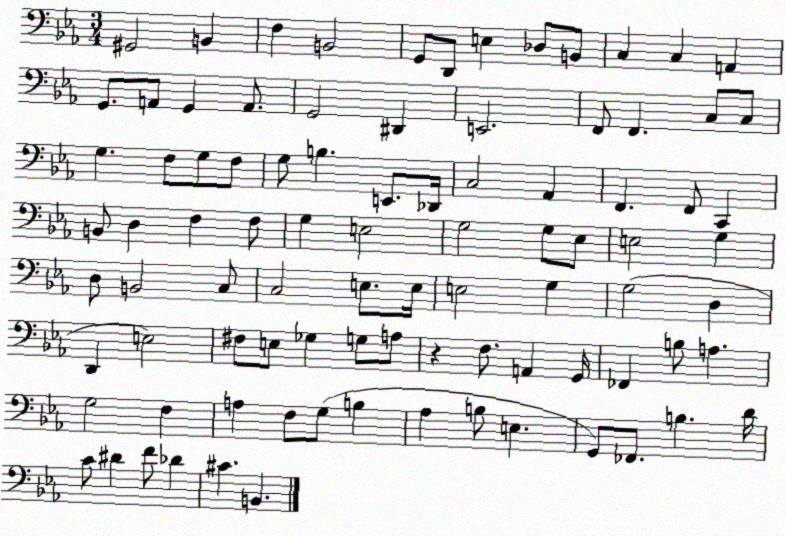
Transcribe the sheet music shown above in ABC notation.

X:1
T:
M:3/4
L:1/8
K:Eb clef=bass
^G,,4 =B,,2 | F,2 =B,,4 | G,, D,, =E,2 _D, =B,, | C,2 C,2 =A,,2 |
G,,3/2 =A,, G,,2 =A,,3/2 | G,,4 ^D,,2 | =E,,6 | F,, F,,3 C, C, |
G,3 F, G, F, | G, =B,3 =E,,3/2 _D,,/2 | C,4 A,,2 | F,,3 F,, C,,2 |
=B,, D,2 F,2 F, | G,2 =E,4 | G,4 G, E, | =E,4 G,2 |
D, =B,,4 C, | C,4 =E,3/2 =E,/2 | =E,4 G,2 | (G,4 D,2 |
D,,2 =E,4) | ^F, =E, _G,2 =G, =A, | z2 F,3/2 =A,,2 G,,/2 | _F,,2 =B, =A,3 |
G,4 F,2 | =A,2 F, (G, =B,2 | A,2 =B, =E,3 | G,,) _F,,3/2 =B,3 D/2 |
C ^D2 F _D2 | ^C3 =B,,3 |]